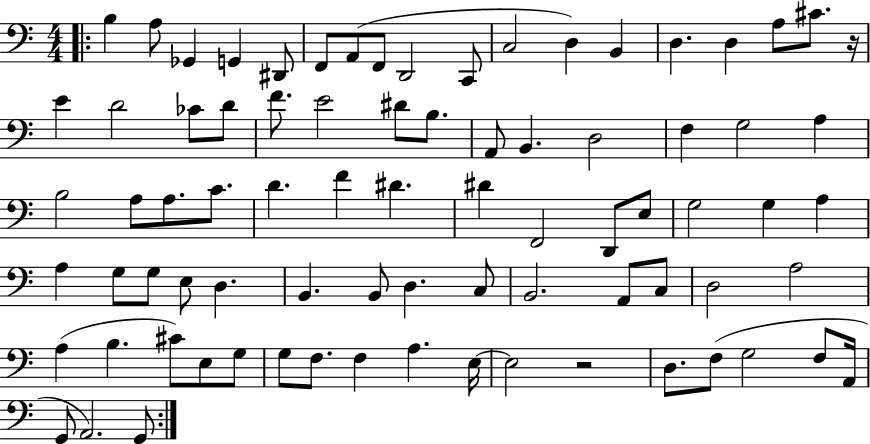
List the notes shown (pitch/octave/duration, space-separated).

B3/q A3/e Gb2/q G2/q D#2/e F2/e A2/e F2/e D2/h C2/e C3/h D3/q B2/q D3/q. D3/q A3/e C#4/e. R/s E4/q D4/h Cb4/e D4/e F4/e. E4/h D#4/e B3/e. A2/e B2/q. D3/h F3/q G3/h A3/q B3/h A3/e A3/e. C4/e. D4/q. F4/q D#4/q. D#4/q F2/h D2/e E3/e G3/h G3/q A3/q A3/q G3/e G3/e E3/e D3/q. B2/q. B2/e D3/q. C3/e B2/h. A2/e C3/e D3/h A3/h A3/q B3/q. C#4/e E3/e G3/e G3/e F3/e. F3/q A3/q. E3/s E3/h R/h D3/e. F3/e G3/h F3/e A2/s G2/e A2/h. G2/e